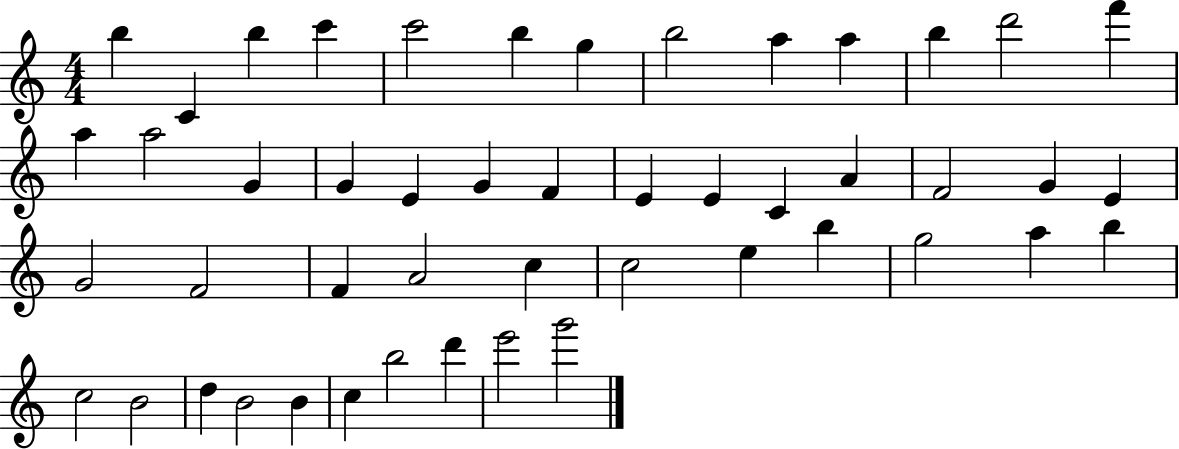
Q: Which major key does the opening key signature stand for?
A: C major